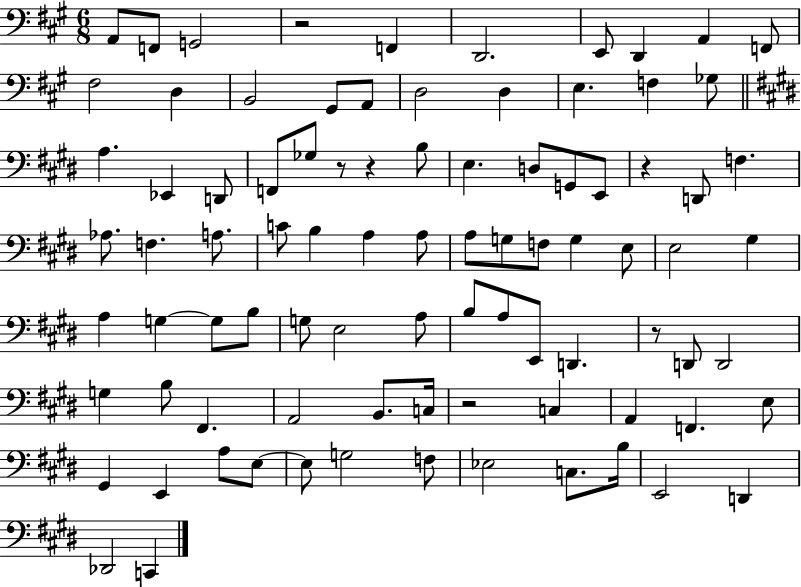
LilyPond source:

{
  \clef bass
  \numericTimeSignature
  \time 6/8
  \key a \major
  a,8 f,8 g,2 | r2 f,4 | d,2. | e,8 d,4 a,4 f,8 | \break fis2 d4 | b,2 gis,8 a,8 | d2 d4 | e4. f4 ges8 | \break \bar "||" \break \key e \major a4. ees,4 d,8 | f,8 ges8 r8 r4 b8 | e4. d8 g,8 e,8 | r4 d,8 f4. | \break aes8. f4. a8. | c'8 b4 a4 a8 | a8 g8 f8 g4 e8 | e2 gis4 | \break a4 g4~ g8 b8 | g8 e2 a8 | b8 a8 e,8 d,4. | r8 d,8 d,2 | \break g4 b8 fis,4. | a,2 b,8. c16 | r2 c4 | a,4 f,4. e8 | \break gis,4 e,4 a8 e8~ | e8 g2 f8 | ees2 c8. b16 | e,2 d,4 | \break des,2 c,4 | \bar "|."
}